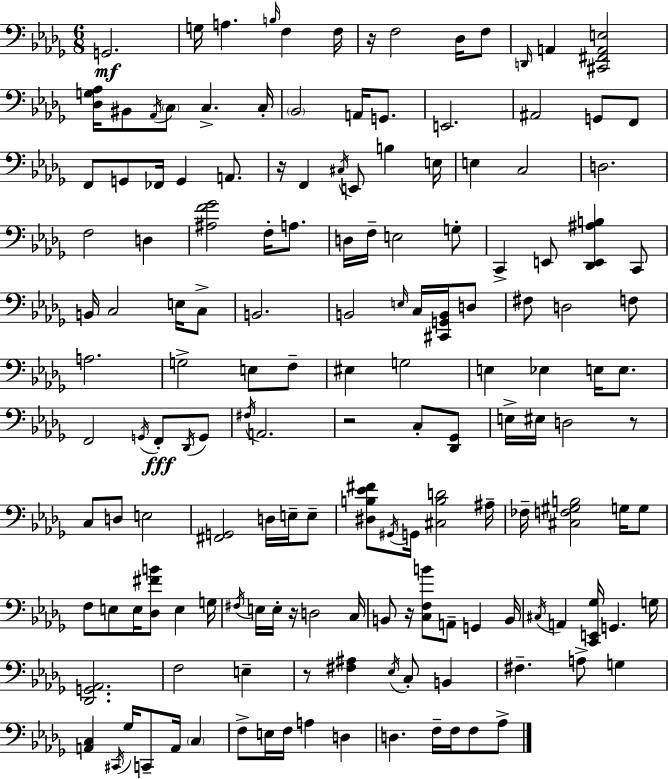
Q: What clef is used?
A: bass